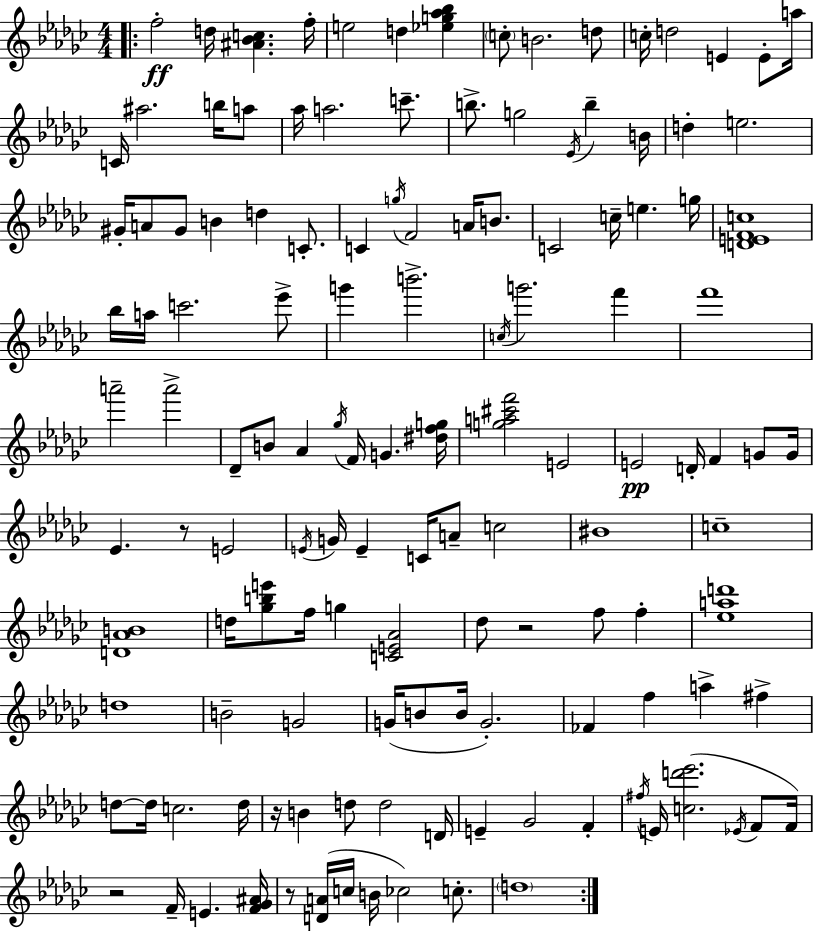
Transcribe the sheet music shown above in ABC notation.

X:1
T:
M:4/4
L:1/8
K:Ebm
|: !ff!.f4 =d/2 [^AB=c]3 .f/2 | =e4 =d2 [_e=gab]2 | .=c =B6 =d | .=c/2 =d4 =E2 .=E =a/2 |
=C/2 ^a6 =b/2 =a | a/2 =a6 !tenuto!=c'3/2 | !accent!=b3/2 =g4 {/E/2} !tenuto!=b2 =B/2 | .=d2 =e6 |
.^G/2 =A ^G =B2 =d2 .=C3/2 | =C2 {/=g/2} F4 =A/2 =B3/2 | =C4 !tenuto!=c/2 =e3 =g/2 | [=D=EF=c]8 |
b/2 =a/2 =c'6 !accent!e' | =g'2 !accent!=b'6 | {/=c/2} =g'6 f'2 | f'8 |
!tenuto!=a'4 !accent!=a'4 | !tenuto!D =B A2 {/g/2} F/2 =G3 [^df=g]/2 | [=g=a^c'f']4 =E4 | !pp!=E4 .=D/2 F2 =G =G/2 |
E3 z =E4 | {/=E/2} =G/2 !tenuto!=E2 =C/2 !tenuto!=A =c4 | ^B8 | !tenuto!=c8 |
[=DA=B]8 | =d/2 [g=b=e'] f/2 =g2 [=C=EA]4 | d z4 f .f2 | [e=a=d']8 |
=d8 | !tenuto!=B4 =G4 | (=G/2 =B =B/2 .=G6) | _F2 =f2 !accent!=a2 !accent!^f2 |
=d- =d/2 =c6 =d/2 | z/2 =B2 =d =d4 =D/2 | !tenuto!=E2 G4 .F2 | {/^f/2} =E/2 ([=c=d'_e']6 {/_E/2} =F =F/2) |
z4 !tenuto!F/2 =E3 [FG^A]/2 | z ([=D=A]/2 =c/2 =B/2 _c4) .=c3/2 | =d8 :|